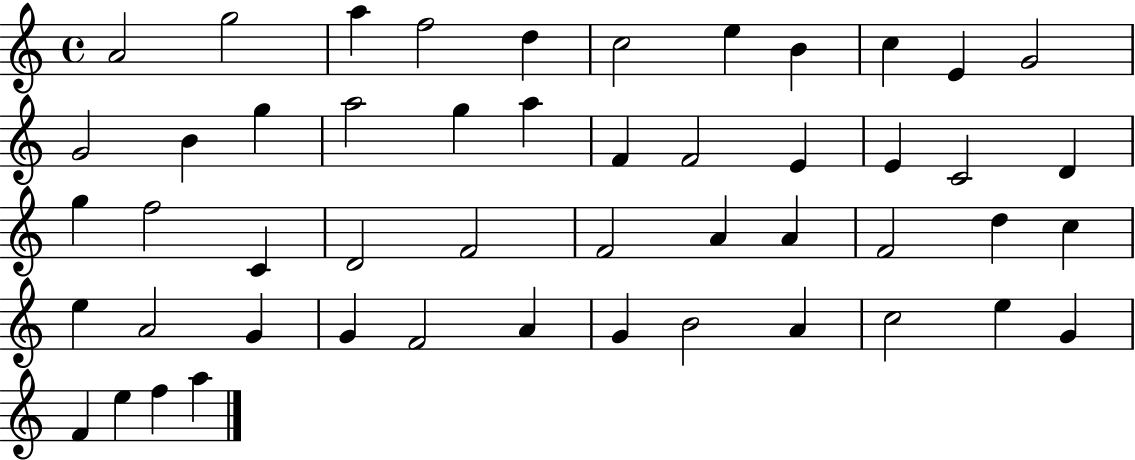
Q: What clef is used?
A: treble